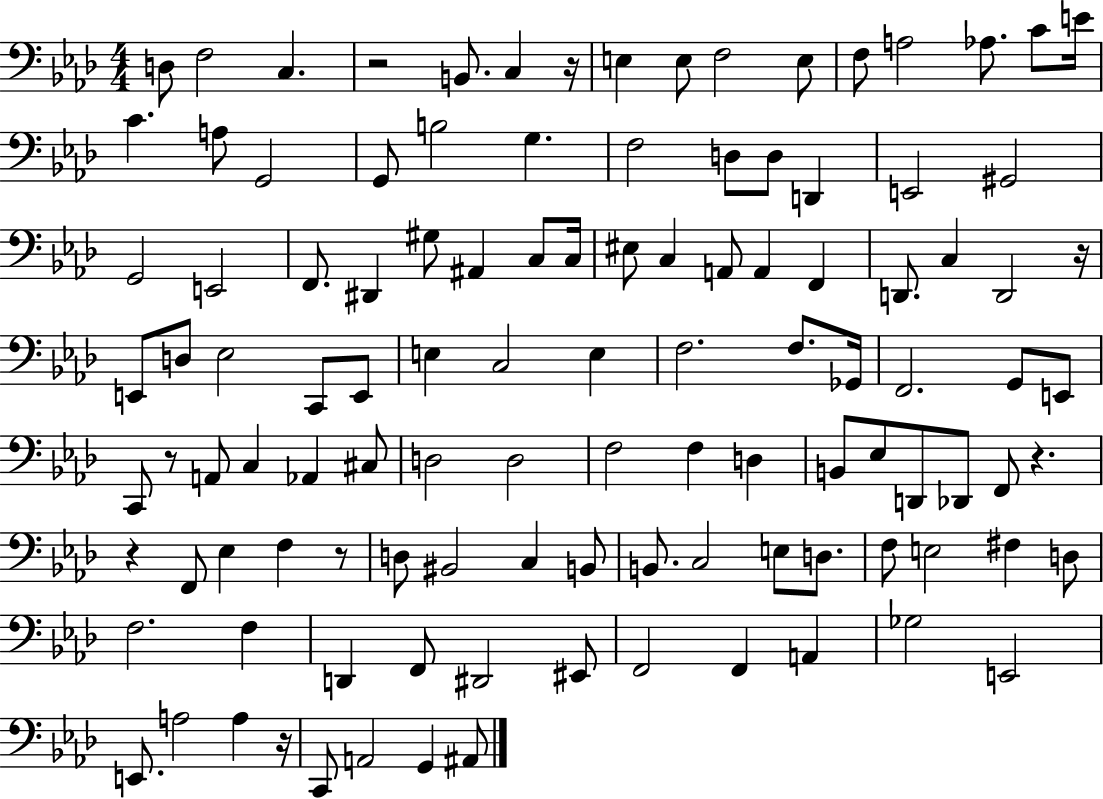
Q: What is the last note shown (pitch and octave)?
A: A#2